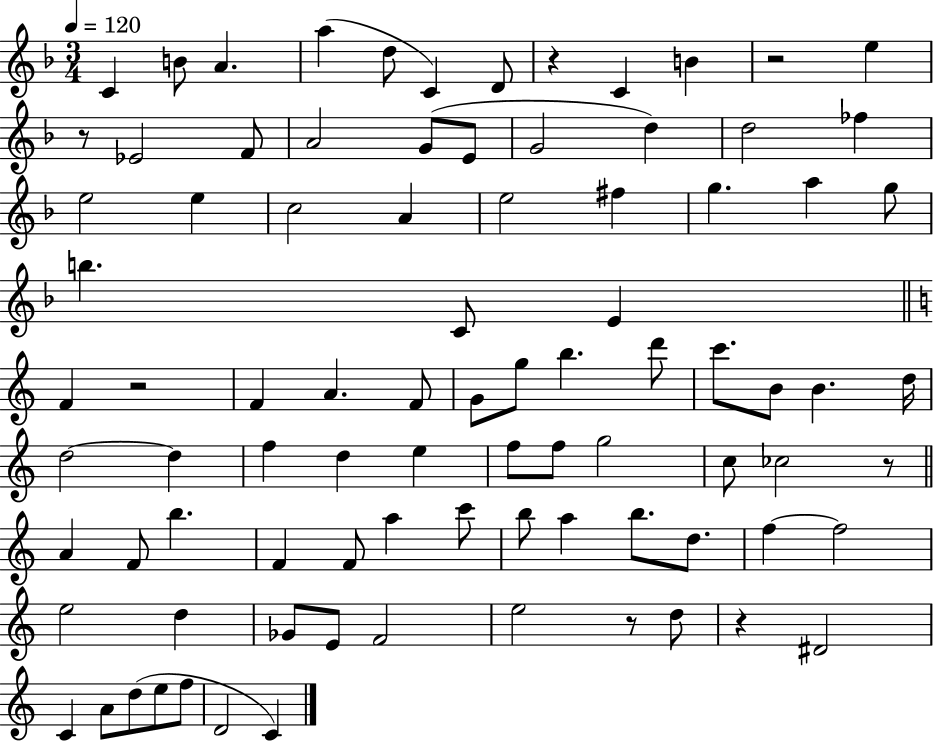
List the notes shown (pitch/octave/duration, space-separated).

C4/q B4/e A4/q. A5/q D5/e C4/q D4/e R/q C4/q B4/q R/h E5/q R/e Eb4/h F4/e A4/h G4/e E4/e G4/h D5/q D5/h Fb5/q E5/h E5/q C5/h A4/q E5/h F#5/q G5/q. A5/q G5/e B5/q. C4/e E4/q F4/q R/h F4/q A4/q. F4/e G4/e G5/e B5/q. D6/e C6/e. B4/e B4/q. D5/s D5/h D5/q F5/q D5/q E5/q F5/e F5/e G5/h C5/e Cb5/h R/e A4/q F4/e B5/q. F4/q F4/e A5/q C6/e B5/e A5/q B5/e. D5/e. F5/q F5/h E5/h D5/q Gb4/e E4/e F4/h E5/h R/e D5/e R/q D#4/h C4/q A4/e D5/e E5/e F5/e D4/h C4/q